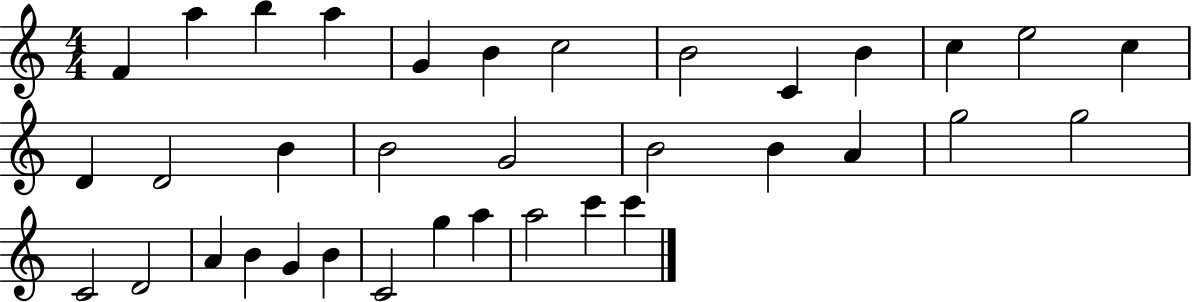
X:1
T:
M:4/4
L:1/8
K:C
F2 a2 b2 a2 | G2 B2 c4 | B4 C2 B2 | c2 e4 c2 |
D2 D4 B2 | B4 G4 | B4 B2 A2 | g4 g4 |
C4 D4 | A2 B2 G2 B2 | C4 g2 a2 | a4 c'2 c'2 |]